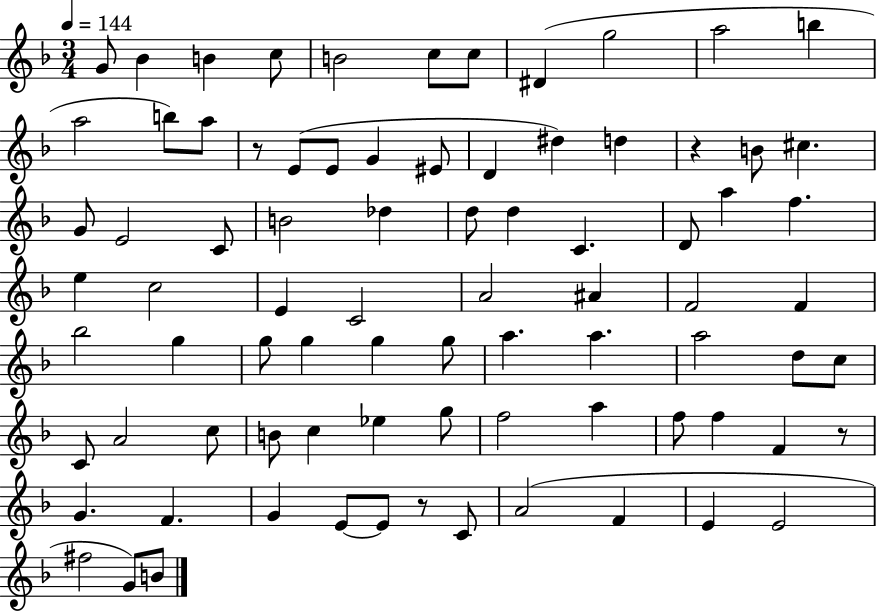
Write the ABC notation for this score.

X:1
T:
M:3/4
L:1/8
Q:1/4=144
K:F
G B2 =B2 c | =B4 c c | (^D2 g4 | a4 =b2 |
a4 =b) a | z (E E G2 ^E | D2 ^d2) =d2 | z2 =B ^c3 |
G E4 C | =B4 _d2 | d d2 C3 | D a2 f3 |
e2 c4 | E2 C4 | A4 ^A2 | F4 F2 |
b4 g2 | g g2 g2 g | a3 a3 | a4 d c |
C A4 c | =B c2 _e2 g | f4 a2 | f f2 F2 z |
G3 F3 | G2 E- E z C | (A4 F2 | E2 E4 |
^f4 G) =B |]